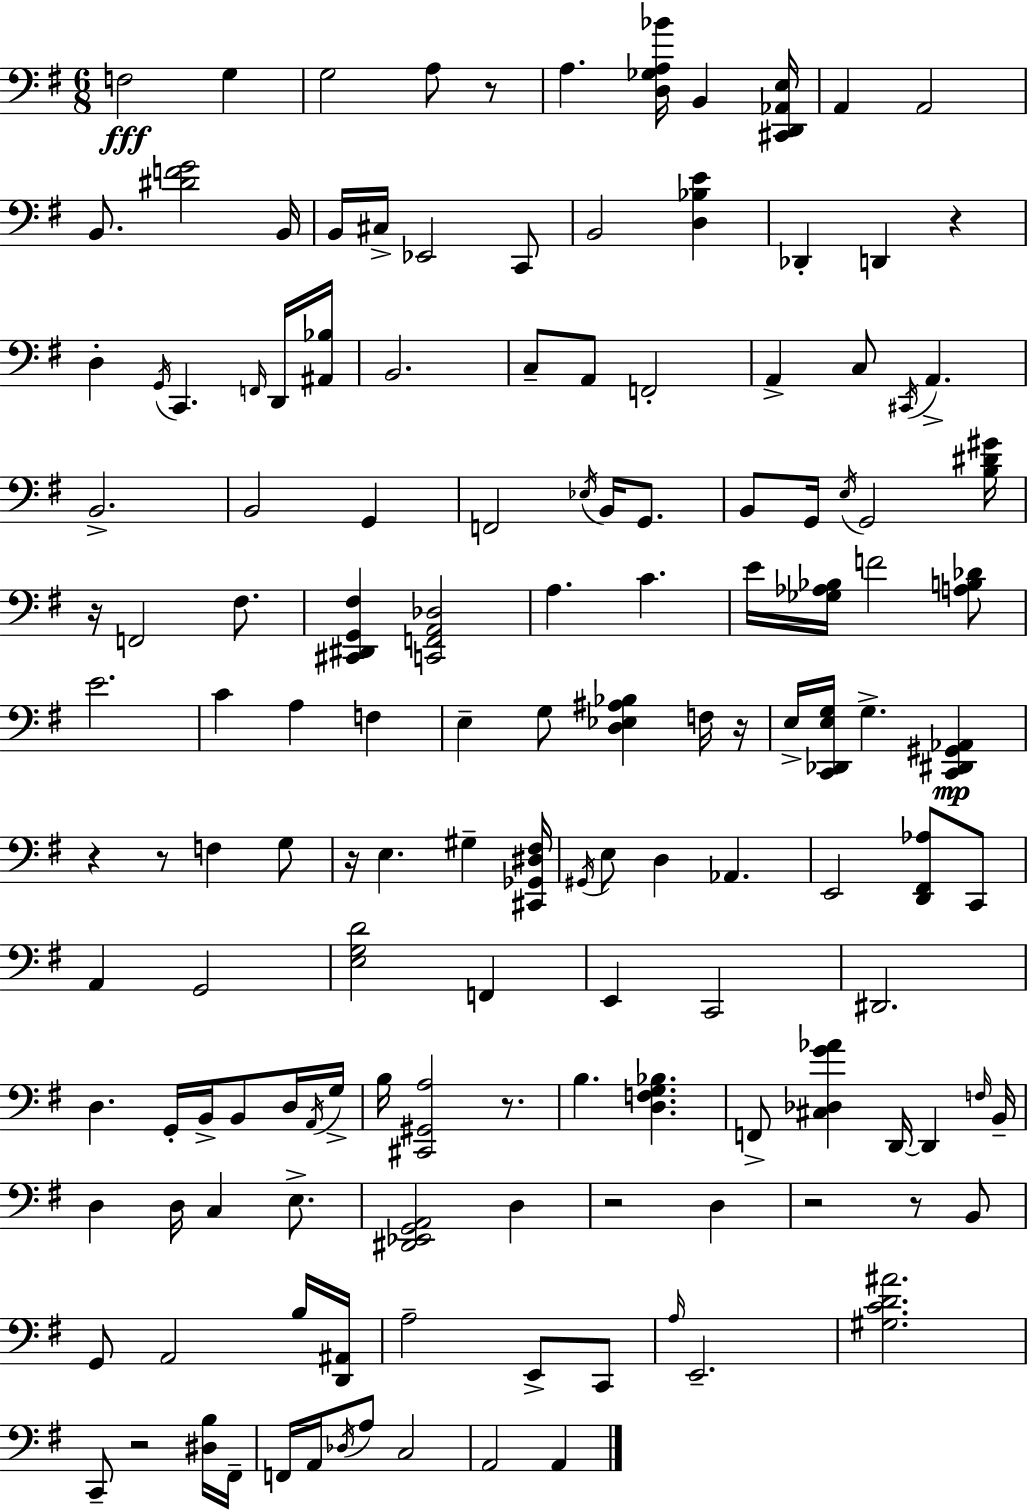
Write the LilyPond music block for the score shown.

{
  \clef bass
  \numericTimeSignature
  \time 6/8
  \key g \major
  f2\fff g4 | g2 a8 r8 | a4. <d ges a bes'>16 b,4 <cis, d, aes, e>16 | a,4 a,2 | \break b,8. <dis' f' g'>2 b,16 | b,16 cis16-> ees,2 c,8 | b,2 <d bes e'>4 | des,4-. d,4 r4 | \break d4-. \acciaccatura { g,16 } c,4. \grace { f,16 } d,16 <ais, bes>16 | b,2. | c8-- a,8 f,2-. | a,4-> c8 \acciaccatura { cis,16 } a,4.-> | \break b,2.-> | b,2 g,4 | f,2 \acciaccatura { ees16 } b,16 g,8. | b,8 g,16 \acciaccatura { e16 } g,2 <b dis' gis'>16 | \break r16 f,2 fis8. | <cis, dis, g, fis>4 <c, f, a, des>2 | a4. c'4. | e'16 <ges aes bes>16 f'2 <a b des'>8 | \break e'2. | c'4 a4 f4 | e4-- g8 <d ees ais bes>4 f16 r16 | e16-> <c, des, e g>16 g4.-> <c, dis, gis, aes,>4\mp | \break r4 r8 f4 g8 | r16 e4. gis4-- <cis, ges, dis fis>16 | \acciaccatura { gis,16 } e8 d4 aes,4. | e,2 <d, fis, aes>8 c,8 | \break a,4 g,2 | <e g d'>2 f,4 | e,4 c,2 | dis,2. | \break d4. g,16-. b,16-> b,8 d16 \acciaccatura { a,16 } g16-> | b16 <cis, gis, a>2 r8. | b4. <d f g bes>4. | f,8-> <cis des g' aes'>4 d,16~ d,4 \grace { f16 } b,16-- | \break d4 d16 c4 e8.-> | <dis, ees, g, a,>2 d4 | r2 d4 | r2 r8 b,8 | \break g,8 a,2 b16 <d, ais,>16 | a2-- e,8-> c,8 | \grace { a16 } e,2.-- | <gis c' d' ais'>2. | \break c,8-- r2 <dis b>16 fis,16-- | f,16 a,16 \acciaccatura { des16 } a8 c2 | a,2 a,4 | \bar "|."
}